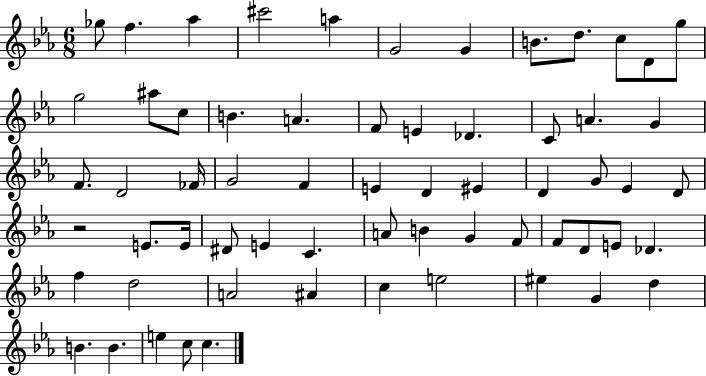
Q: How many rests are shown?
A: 1